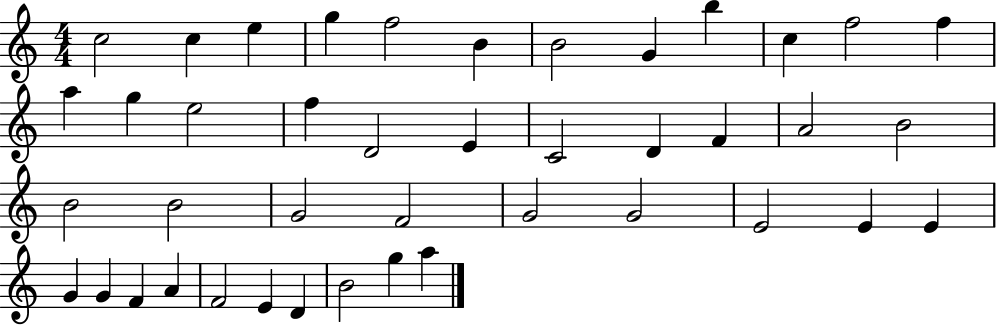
C5/h C5/q E5/q G5/q F5/h B4/q B4/h G4/q B5/q C5/q F5/h F5/q A5/q G5/q E5/h F5/q D4/h E4/q C4/h D4/q F4/q A4/h B4/h B4/h B4/h G4/h F4/h G4/h G4/h E4/h E4/q E4/q G4/q G4/q F4/q A4/q F4/h E4/q D4/q B4/h G5/q A5/q